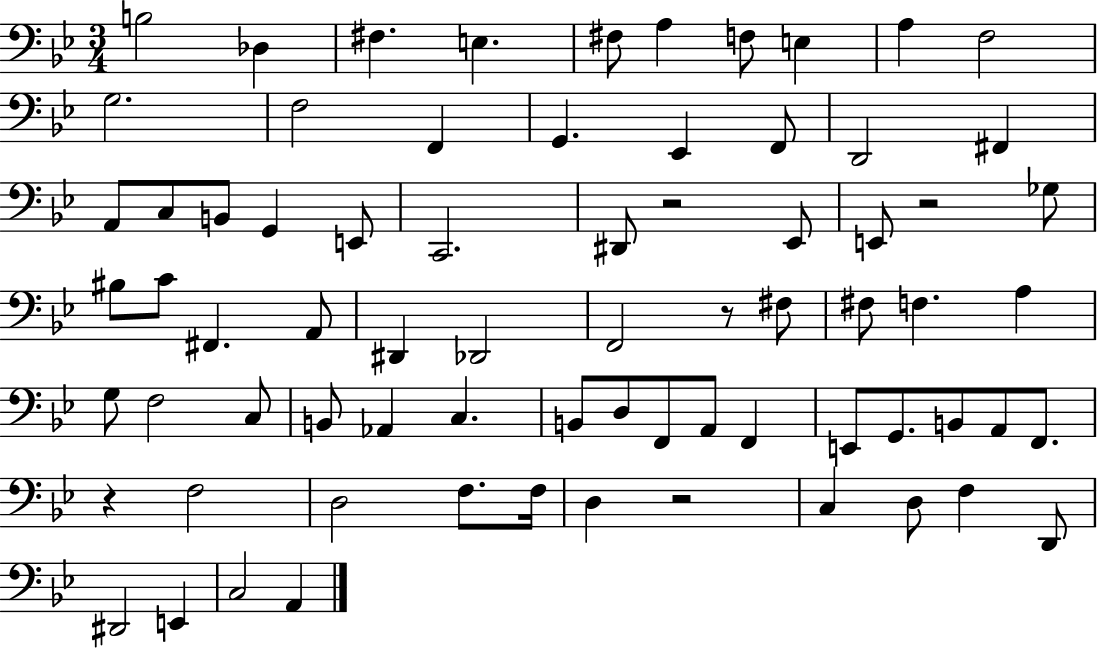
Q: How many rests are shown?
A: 5